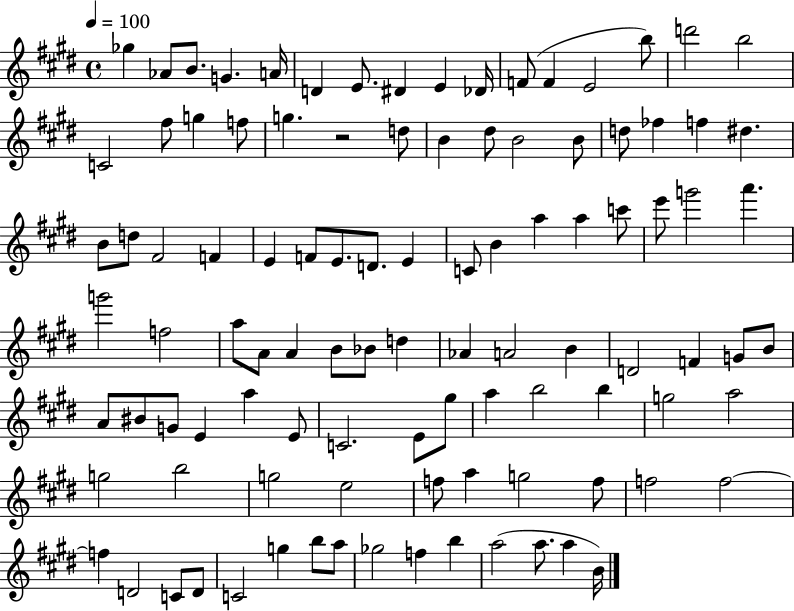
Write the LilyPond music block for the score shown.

{
  \clef treble
  \time 4/4
  \defaultTimeSignature
  \key e \major
  \tempo 4 = 100
  ges''4 aes'8 b'8. g'4. a'16 | d'4 e'8. dis'4 e'4 des'16 | f'8( f'4 e'2 b''8) | d'''2 b''2 | \break c'2 fis''8 g''4 f''8 | g''4. r2 d''8 | b'4 dis''8 b'2 b'8 | d''8 fes''4 f''4 dis''4. | \break b'8 d''8 fis'2 f'4 | e'4 f'8 e'8. d'8. e'4 | c'8 b'4 a''4 a''4 c'''8 | e'''8 g'''2 a'''4. | \break g'''2 f''2 | a''8 a'8 a'4 b'8 bes'8 d''4 | aes'4 a'2 b'4 | d'2 f'4 g'8 b'8 | \break a'8 bis'8 g'8 e'4 a''4 e'8 | c'2. e'8 gis''8 | a''4 b''2 b''4 | g''2 a''2 | \break g''2 b''2 | g''2 e''2 | f''8 a''4 g''2 f''8 | f''2 f''2~ | \break f''4 d'2 c'8 d'8 | c'2 g''4 b''8 a''8 | ges''2 f''4 b''4 | a''2( a''8. a''4 b'16) | \break \bar "|."
}